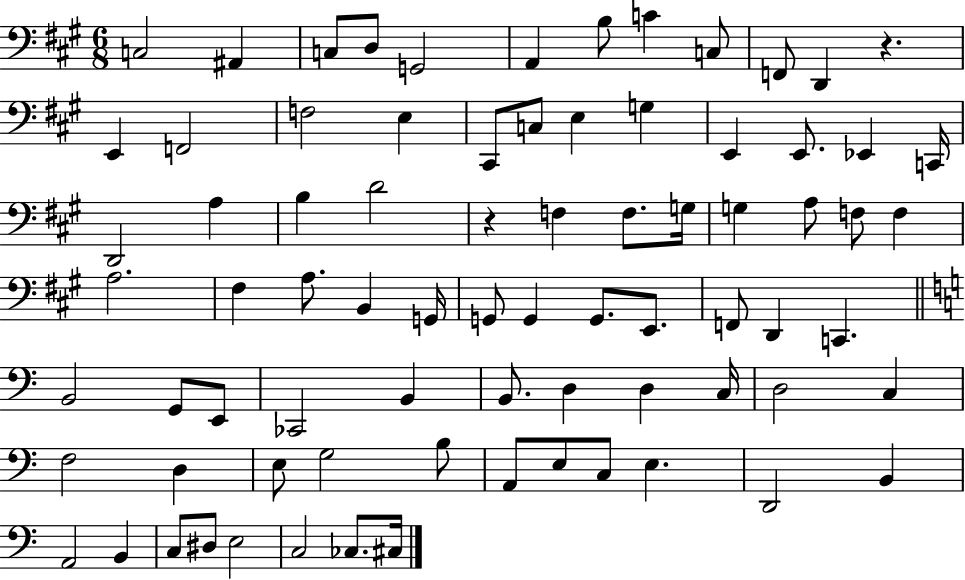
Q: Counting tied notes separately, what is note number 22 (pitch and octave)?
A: Eb2